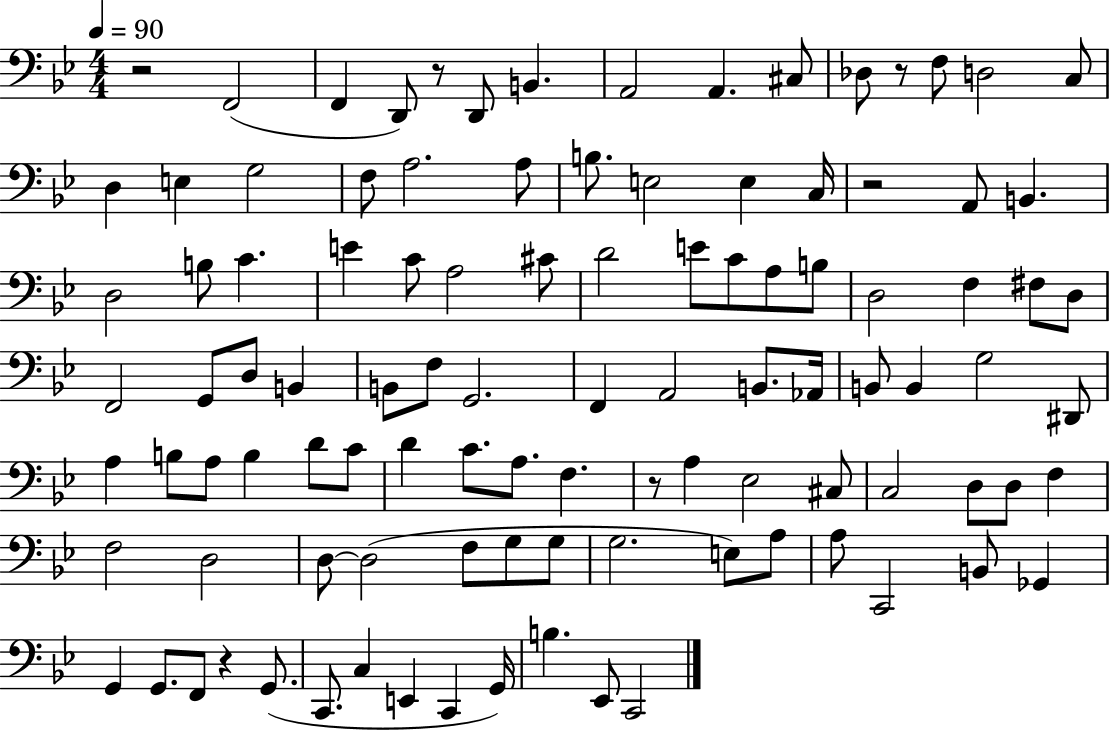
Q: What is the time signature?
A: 4/4